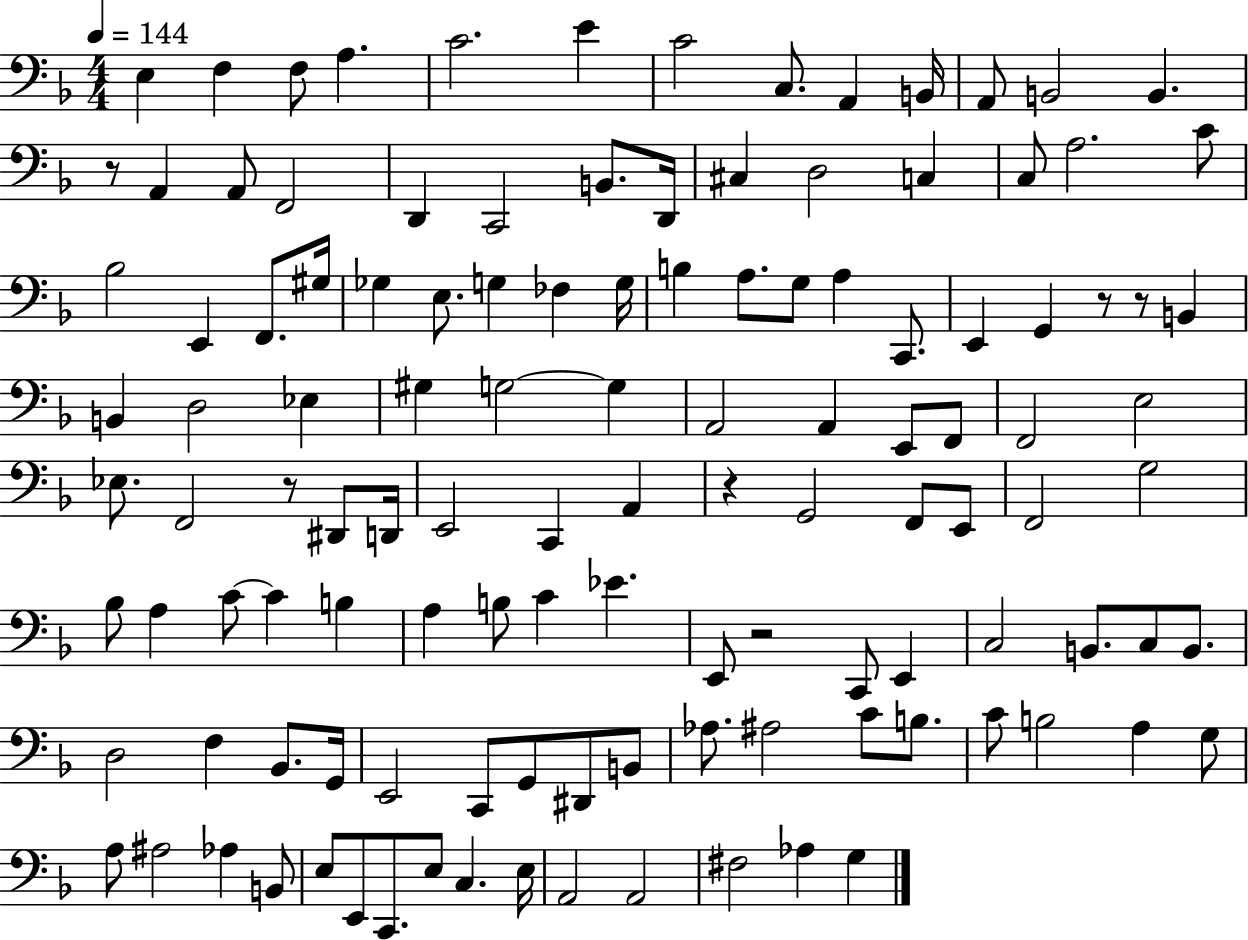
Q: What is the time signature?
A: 4/4